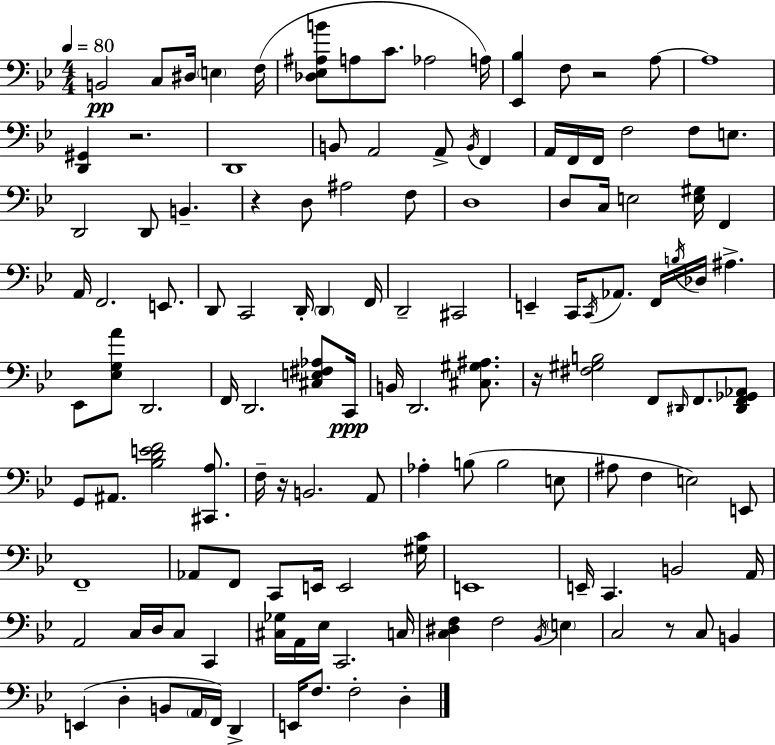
B2/h C3/e D#3/s E3/q F3/s [Db3,Eb3,A#3,B4]/e A3/e C4/e. Ab3/h A3/s [Eb2,Bb3]/q F3/e R/h A3/e A3/w [D2,G#2]/q R/h. D2/w B2/e A2/h A2/e {B2/s} F2/q A2/s F2/s F2/s F3/h F3/e E3/e. D2/h D2/e B2/q. R/q D3/e A#3/h F3/e D3/w D3/e C3/s E3/h [E3,G#3]/s F2/q A2/s F2/h. E2/e. D2/e C2/h D2/s D2/q F2/s D2/h C#2/h E2/q C2/s {C2/s} Ab2/e. F2/s {B3/s} Db3/s A#3/q. Eb2/e [Eb3,G3,A4]/e D2/h. F2/s D2/h. [C#3,E3,F#3,Ab3]/e C2/s B2/s D2/h. [C#3,G#3,A#3]/e. R/s [F#3,G#3,B3]/h F2/e {D#2/s} F2/e. [D#2,F2,Gb2,Ab2]/e G2/e A#2/e. [Bb3,D4,E4,F4]/h [C#2,A3]/e. F3/s R/s B2/h. A2/e Ab3/q B3/e B3/h E3/e A#3/e F3/q E3/h E2/e F2/w Ab2/e F2/e C2/e E2/s E2/h [G#3,C4]/s E2/w E2/s C2/q. B2/h A2/s A2/h C3/s D3/s C3/e C2/q [C#3,Gb3]/s A2/s Eb3/s C2/h. C3/s [C3,D#3,F3]/q F3/h {Bb2/s} E3/q C3/h R/e C3/e B2/q E2/q D3/q B2/e A2/s F2/s D2/q E2/s F3/e. F3/h D3/q